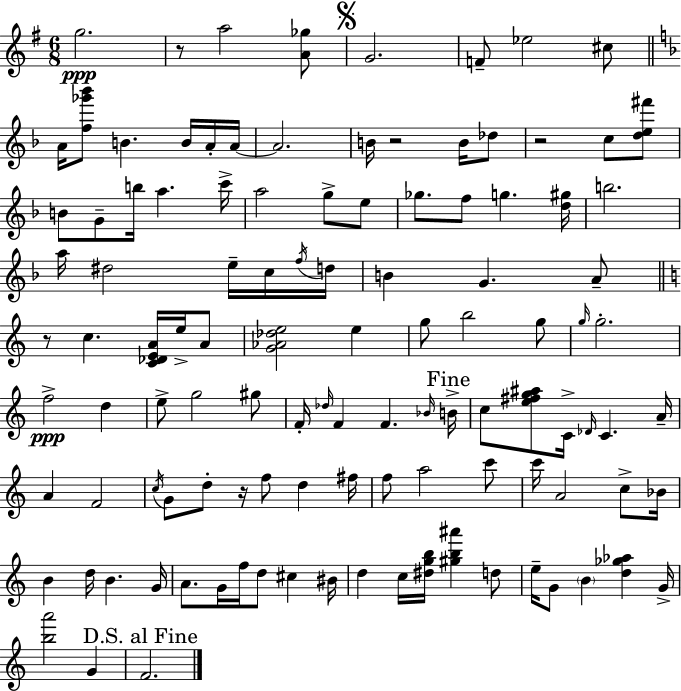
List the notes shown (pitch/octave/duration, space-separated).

G5/h. R/e A5/h [A4,Gb5]/e G4/h. F4/e Eb5/h C#5/e A4/s [F5,Gb6,Bb6]/e B4/q. B4/s A4/s A4/s A4/h. B4/s R/h B4/s Db5/e R/h C5/e [D5,E5,F#6]/e B4/e G4/e B5/s A5/q. C6/s A5/h G5/e E5/e Gb5/e. F5/e G5/q. [D5,G#5]/s B5/h. A5/s D#5/h E5/s C5/s {F5/s} D5/s B4/q G4/q. A4/e R/e C5/q. [C4,Db4,E4,A4]/s E5/s A4/e [G4,Ab4,Db5,E5]/h E5/q G5/e B5/h G5/e {G5/s} G5/h. F5/h D5/q E5/e G5/h G#5/e F4/s {Db5/s} F4/q F4/q. {Bb4/s} B4/s C5/e [E5,F#5,G5,A#5]/e C4/s {Db4/s} C4/q. A4/s A4/q F4/h {C5/s} G4/e D5/e R/s F5/e D5/q F#5/s F5/e A5/h C6/e C6/s A4/h C5/e Bb4/s B4/q D5/s B4/q. G4/s A4/e. G4/s F5/s D5/e C#5/q B#4/s D5/q C5/s [D#5,G5,B5]/s [G#5,B5,A#6]/q D5/e E5/s G4/e B4/q [D5,Gb5,Ab5]/q G4/s [B5,A6]/h G4/q F4/h.